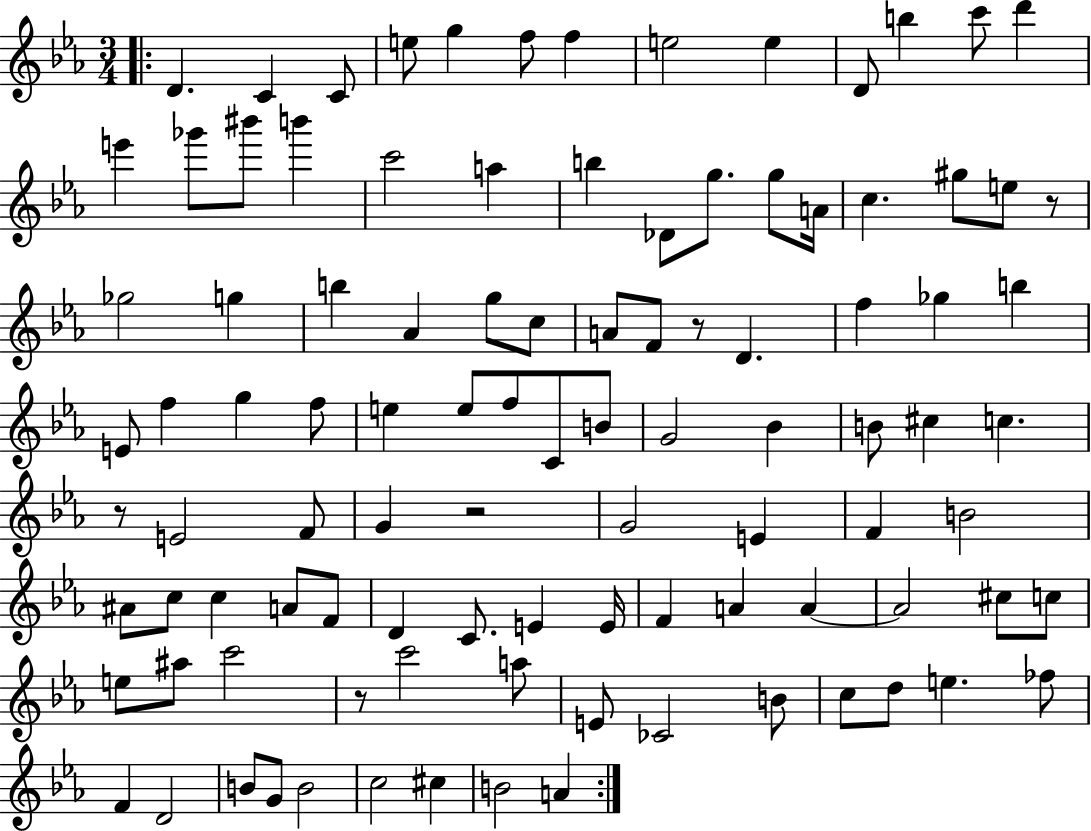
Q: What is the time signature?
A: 3/4